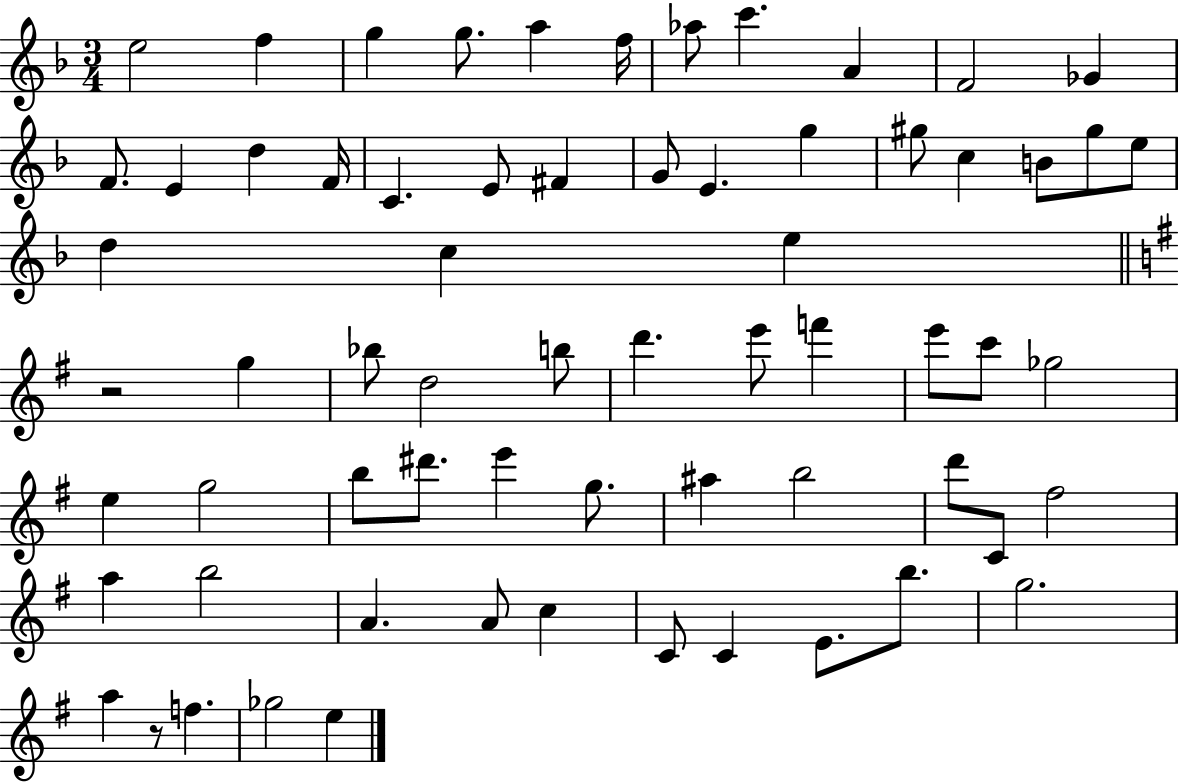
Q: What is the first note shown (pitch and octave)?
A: E5